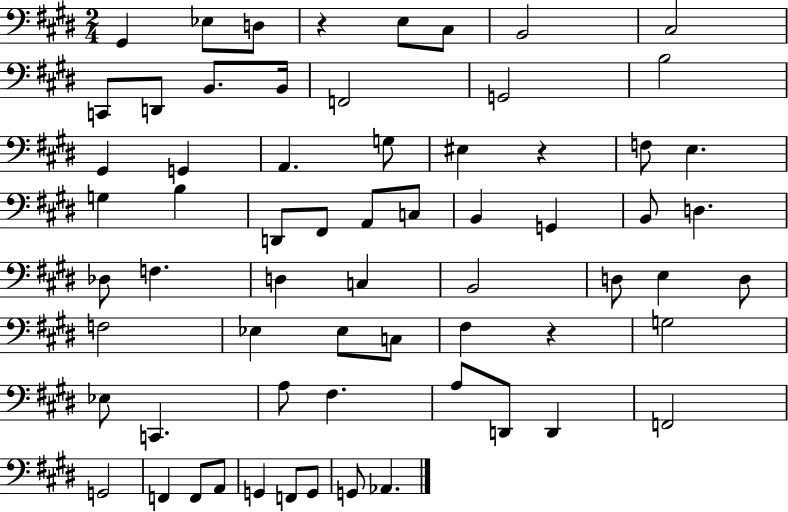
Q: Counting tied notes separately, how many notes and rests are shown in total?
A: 65